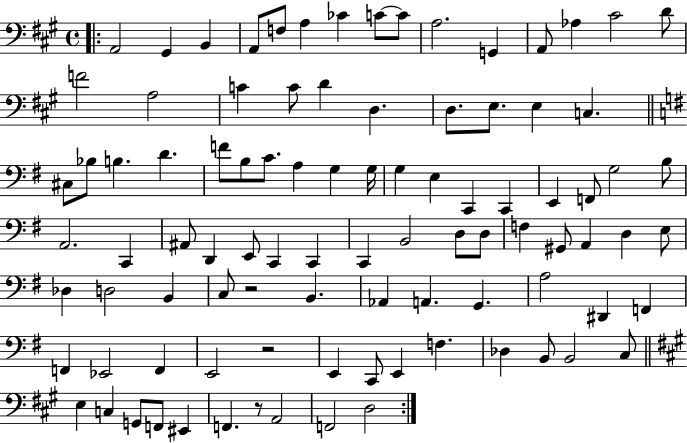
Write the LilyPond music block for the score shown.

{
  \clef bass
  \time 4/4
  \defaultTimeSignature
  \key a \major
  \repeat volta 2 { \bar ".|:" a,2 gis,4 b,4 | a,8 f8 a4 ces'4 c'8~ c'8 | a2. g,4 | a,8 aes4 cis'2 d'8 | \break f'2 a2 | c'4 c'8 d'4 d4. | d8. e8. e4 c4. | \bar "||" \break \key g \major cis8 bes8 b4. d'4. | f'8 b8 c'8. a4 g4 g16 | g4 e4 c,4 c,4 | e,4 f,8 g2 b8 | \break a,2. c,4 | ais,8 d,4 e,8 c,4 c,4 | c,4 b,2 d8 d8 | f4 gis,8 a,4 d4 e8 | \break des4 d2 b,4 | c8 r2 b,4. | aes,4 a,4. g,4. | a2 dis,4 f,4 | \break f,4 ees,2 f,4 | e,2 r2 | e,4 c,8 e,4 f4. | des4 b,8 b,2 c8 | \break \bar "||" \break \key a \major e4 c4 g,8 f,8 eis,4 | f,4. r8 a,2 | f,2 d2 | }
}